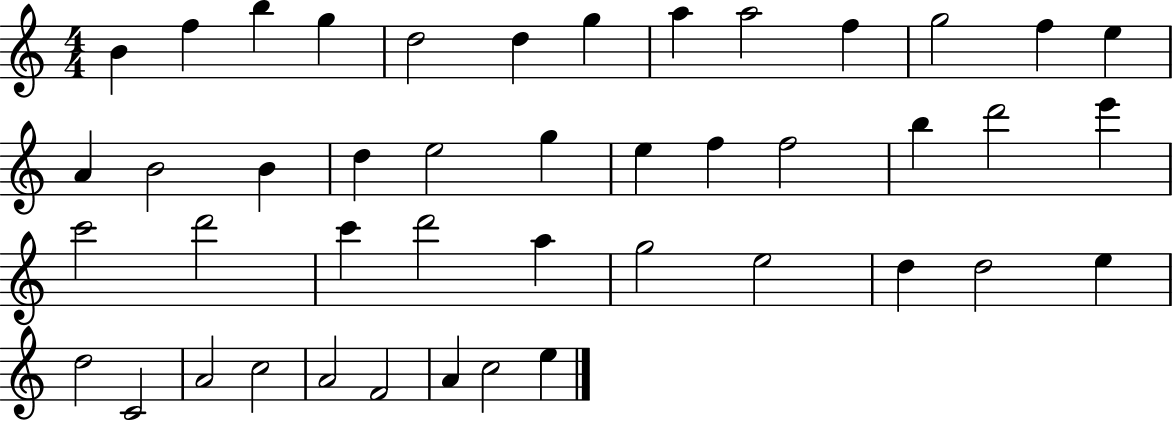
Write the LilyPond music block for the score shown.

{
  \clef treble
  \numericTimeSignature
  \time 4/4
  \key c \major
  b'4 f''4 b''4 g''4 | d''2 d''4 g''4 | a''4 a''2 f''4 | g''2 f''4 e''4 | \break a'4 b'2 b'4 | d''4 e''2 g''4 | e''4 f''4 f''2 | b''4 d'''2 e'''4 | \break c'''2 d'''2 | c'''4 d'''2 a''4 | g''2 e''2 | d''4 d''2 e''4 | \break d''2 c'2 | a'2 c''2 | a'2 f'2 | a'4 c''2 e''4 | \break \bar "|."
}